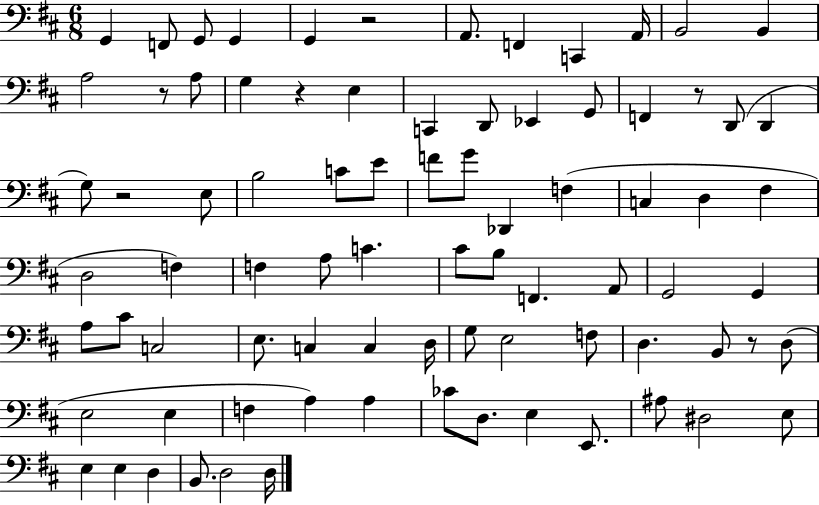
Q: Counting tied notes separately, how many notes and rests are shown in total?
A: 82